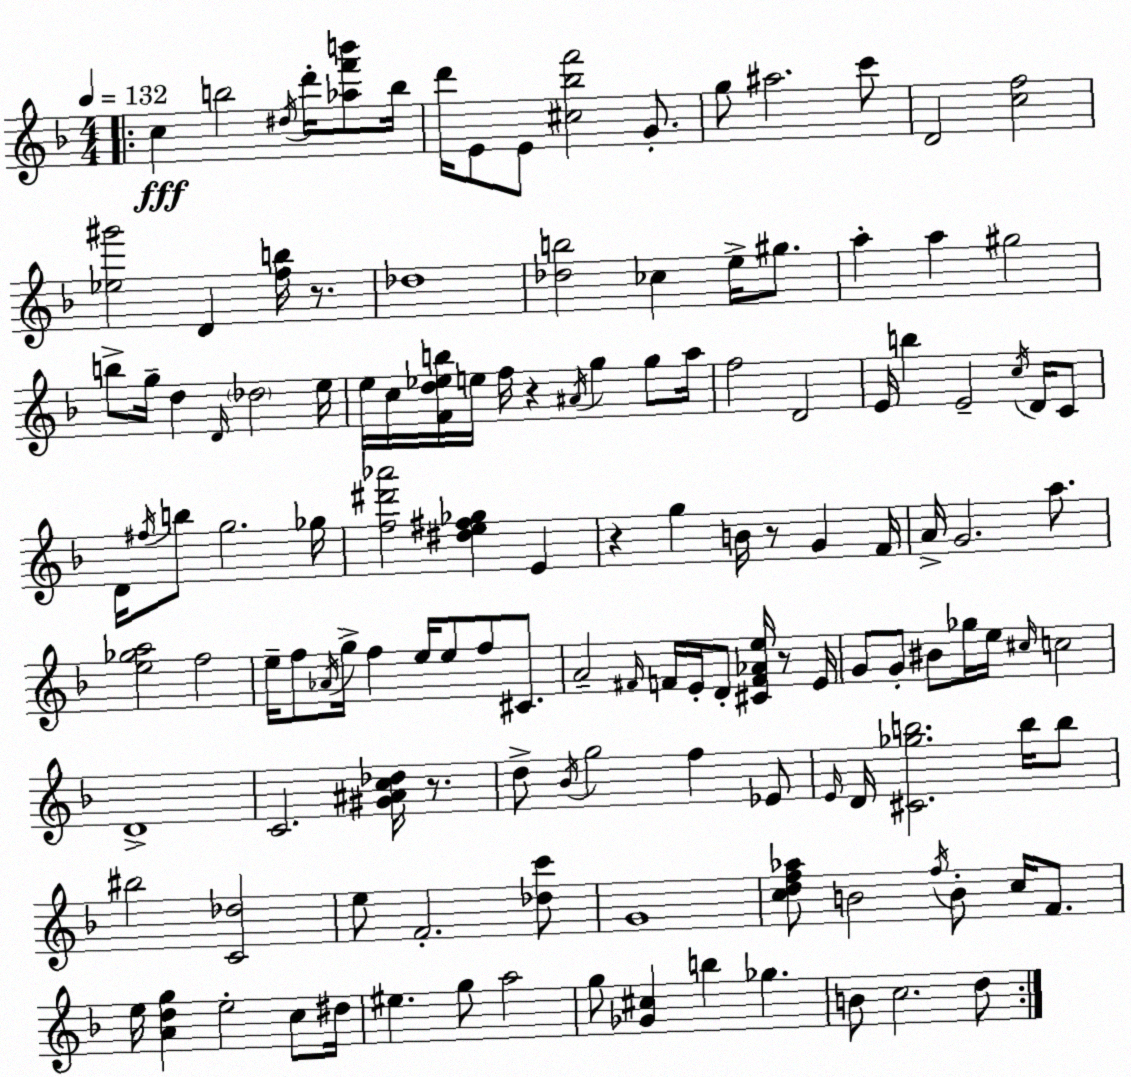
X:1
T:
M:4/4
L:1/8
Q:1/4=132
K:F
|: !fff!c2 =b4 {/^d/2} .=d'/2 [_af'=b'] =b/2 | d'/2 E E [^cbf']4 .G3/2 | g ^a6 c' | D4 [cf]4 |
[_e^g']4 D2 [f=b]/2 z3/2 | _d8 | [_d=b]4 _c2 !accent!e/2 ^g3/2 | .a2 a2 ^g4 |
!accent!=b !tenuto!g/2 d2 {D/2} _d4 e/2 | e/2 c/2 [Fd_e=b]/2 =e/2 f/2 z2 {/^A/2} g2 g =a/2 | f4 D4 | E/2 =b2 !tenuto!E4 {/c/2} D/2 C |
D/2 {/^f/2} =b g6 _g/2 | [f^d'_a']4 [^de^f_g]2 E2 | z2 g2 =B/2 z G2 F/2 | !accent!A/2 G6 a3/2 |
[e_ga]4 f4 | !tenuto!e/2 f {/_A/2} !accent!g/2 f2 e/2 e f ^C3/2 | !tenuto!A4 {^F/2} =F/2 .E/2 .D [^C=F_Ae]/2 z E/2 | G .G ^B _g/2 e/2 {^c/2} =c4 |
!accent!D8 | C6 [^G^Ac_d]/2 z3/2 | !accent!d {/B/2} g4 f2 _E | {E/2} D/2 [^C_g=b]6 =b/2 =b |
^b4 [C_d]4 | e .F6 [_dc'] | G8 | [cdf_a] =B4 {/f/2} .=B c/2 F3/2 |
e/2 [Adg]2 .e4 c ^d/2 | ^e3 g a4 | g [_G^c]2 =b2 _g3 | =B c6 d :|